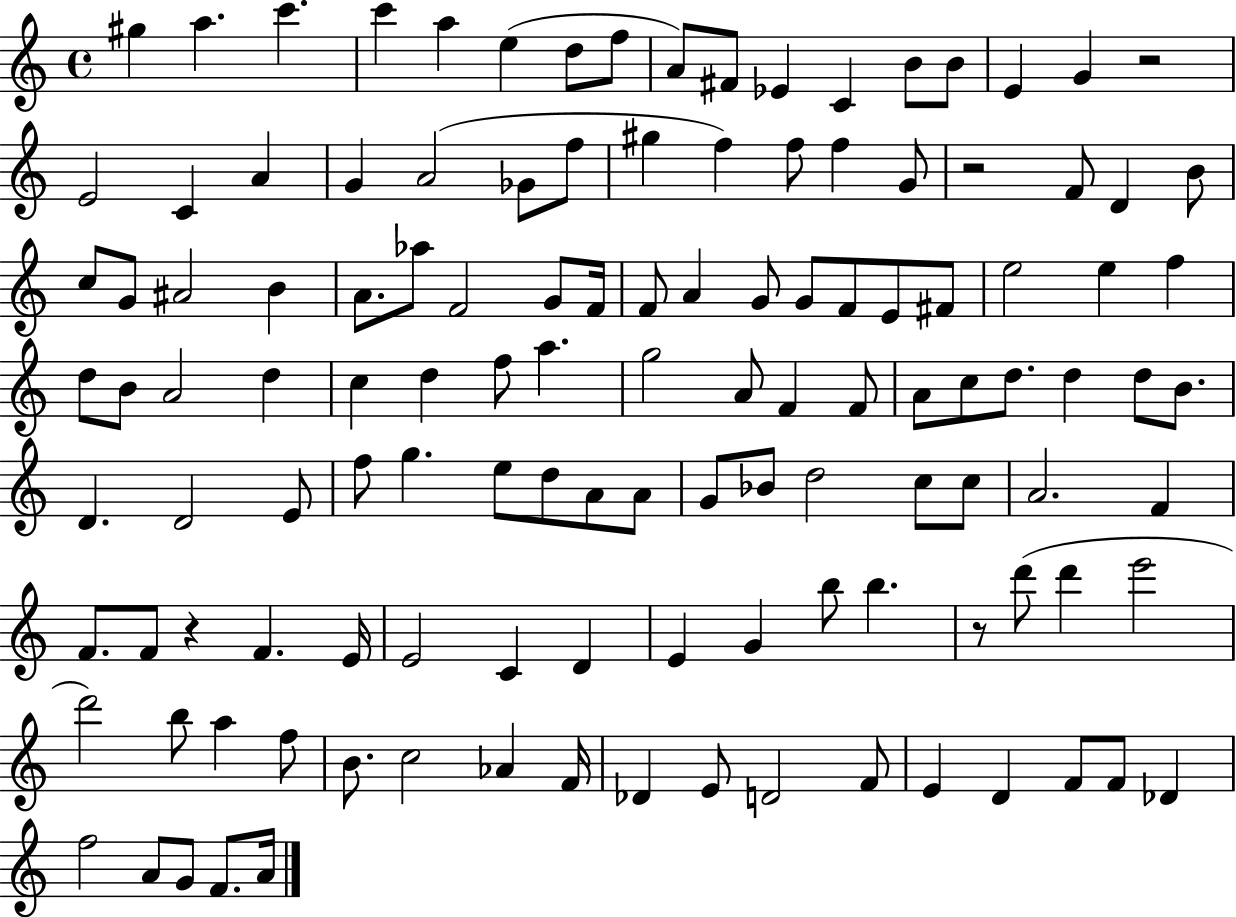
X:1
T:
M:C
L:1/8
K:C
^g2 a3 c'3 | c'2 a2 (e2 d f | A) ^F _E2 C2 B B | E2 G2 z4 |
E4 C2 A2 | G2 (A4 _G f | ^g2 f2) f f2 =G | z4 F D2 B |
c G ^A4 B2 | A3/2 _a F4 G F/2 | F A2 G G F E ^F | e4 e2 f2 |
d B A4 d2 | c2 d2 f a3 | g4 A F2 F | A c d3/2 d2 d B3/2 |
D3 D4 E | f g3 e d A A | G _B d4 c c | A6 F2 |
F3/2 F z2 F3 E/2 | E4 C2 D2 | E2 G2 b b3 | z (d' d'2 e'4 |
d'4) b a2 f | B3/2 c4 _A2 F/2 | _D2 E =D4 F | E2 D2 F F _D2 |
f4 A G F3/2 A/2 |]